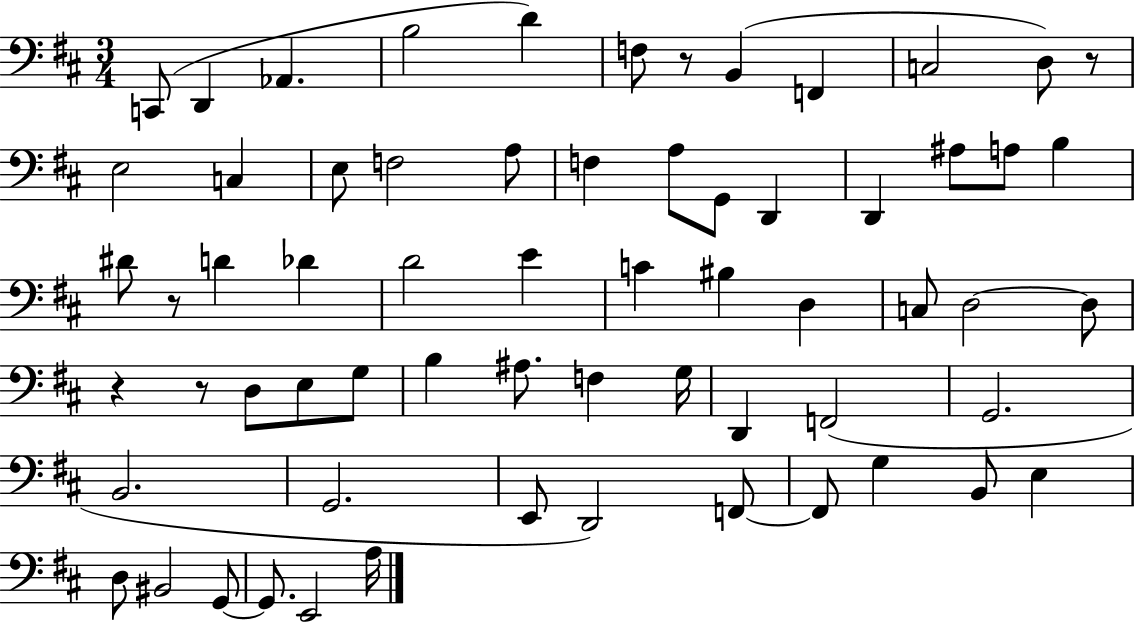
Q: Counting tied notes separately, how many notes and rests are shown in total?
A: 64